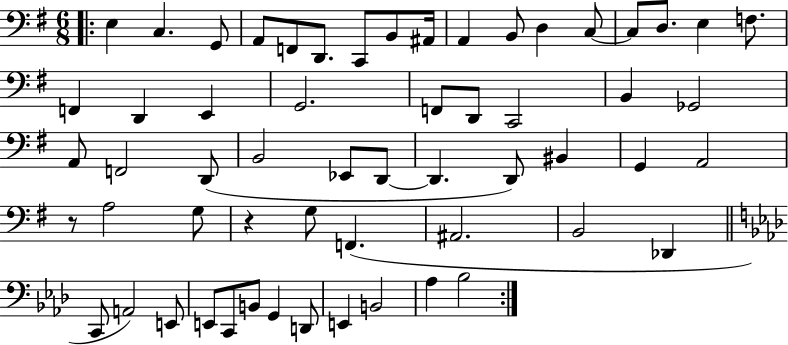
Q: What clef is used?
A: bass